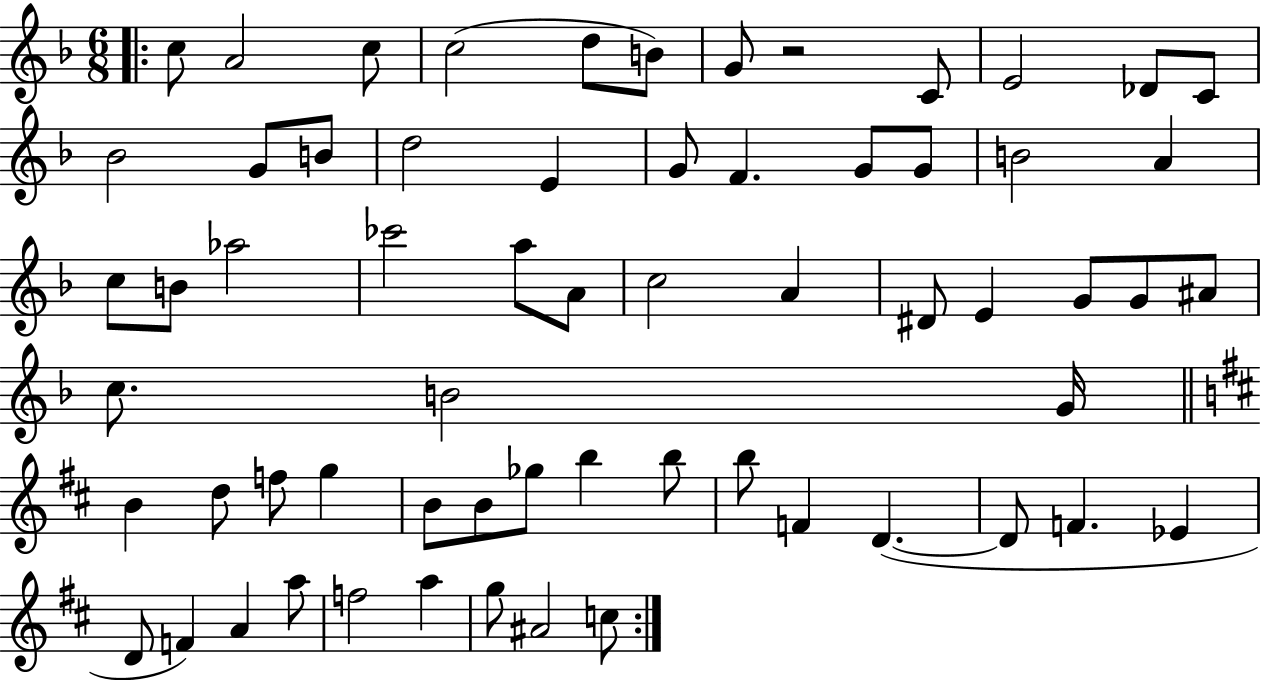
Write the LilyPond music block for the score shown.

{
  \clef treble
  \numericTimeSignature
  \time 6/8
  \key f \major
  \repeat volta 2 { \bar ".|:" c''8 a'2 c''8 | c''2( d''8 b'8) | g'8 r2 c'8 | e'2 des'8 c'8 | \break bes'2 g'8 b'8 | d''2 e'4 | g'8 f'4. g'8 g'8 | b'2 a'4 | \break c''8 b'8 aes''2 | ces'''2 a''8 a'8 | c''2 a'4 | dis'8 e'4 g'8 g'8 ais'8 | \break c''8. b'2 g'16 | \bar "||" \break \key d \major b'4 d''8 f''8 g''4 | b'8 b'8 ges''8 b''4 b''8 | b''8 f'4 d'4.~( | d'8 f'4. ees'4 | \break d'8 f'4) a'4 a''8 | f''2 a''4 | g''8 ais'2 c''8 | }
}